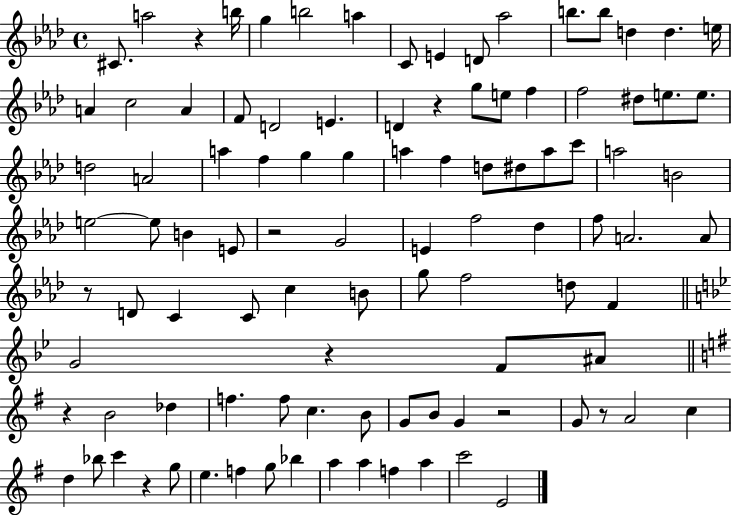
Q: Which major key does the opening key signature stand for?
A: Ab major